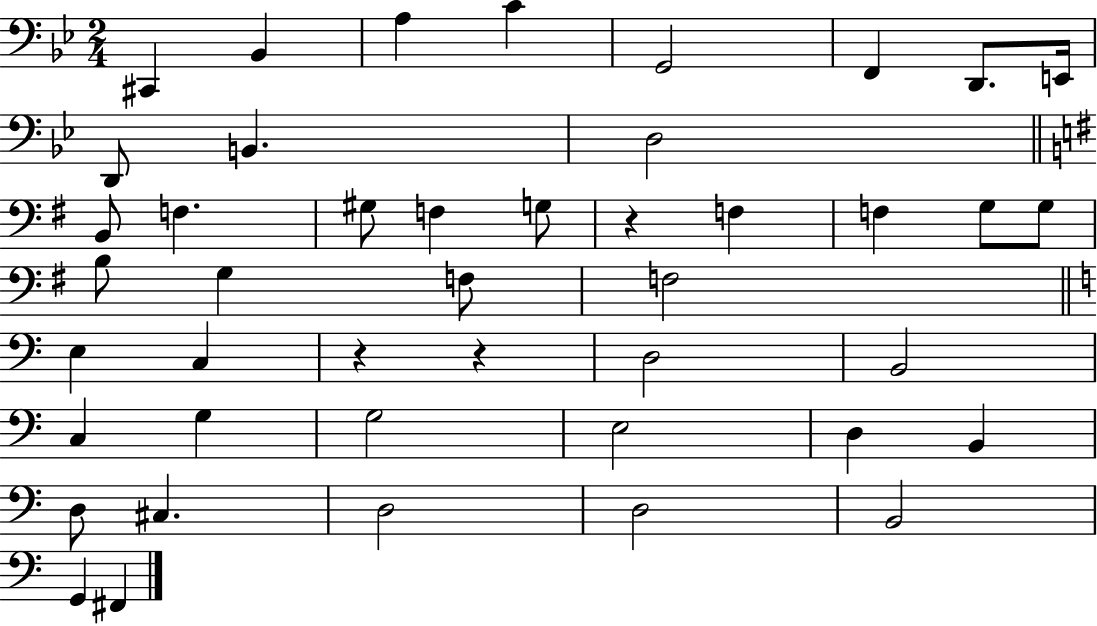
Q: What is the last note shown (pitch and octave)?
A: F#2